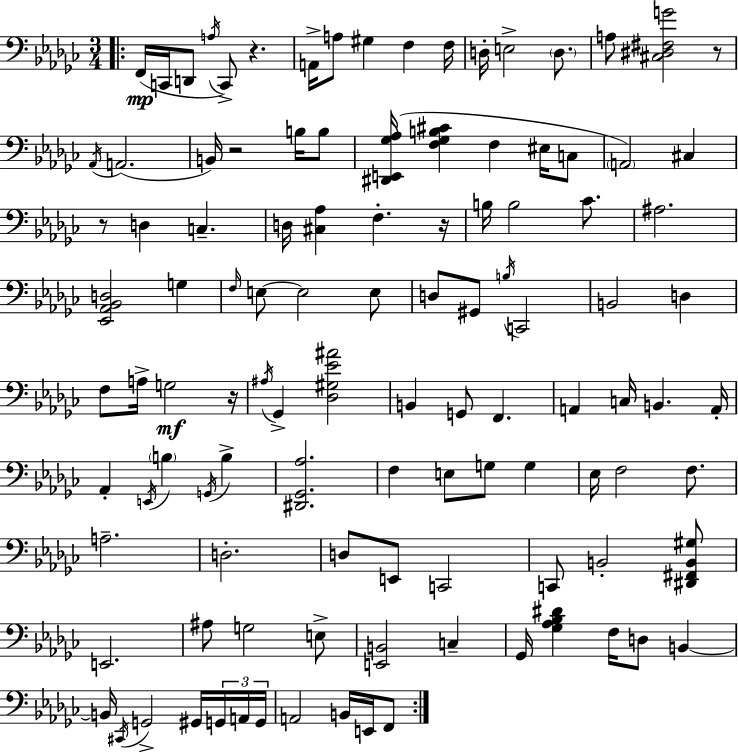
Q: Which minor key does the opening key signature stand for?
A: Eb minor